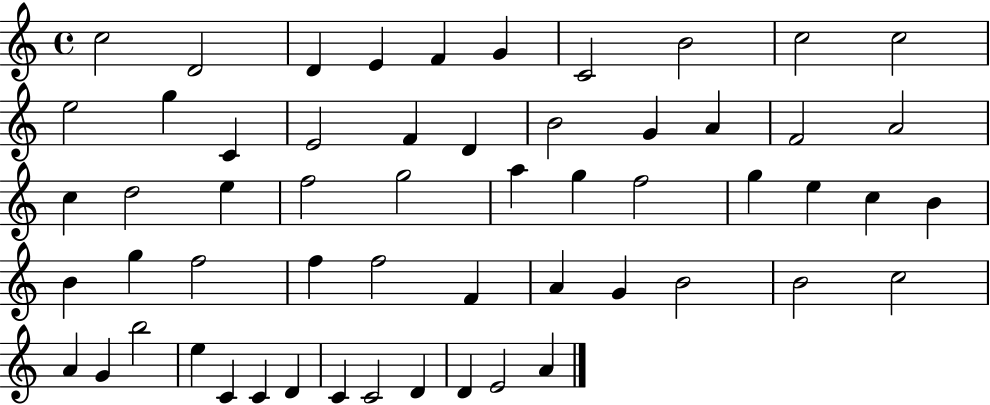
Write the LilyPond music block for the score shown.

{
  \clef treble
  \time 4/4
  \defaultTimeSignature
  \key c \major
  c''2 d'2 | d'4 e'4 f'4 g'4 | c'2 b'2 | c''2 c''2 | \break e''2 g''4 c'4 | e'2 f'4 d'4 | b'2 g'4 a'4 | f'2 a'2 | \break c''4 d''2 e''4 | f''2 g''2 | a''4 g''4 f''2 | g''4 e''4 c''4 b'4 | \break b'4 g''4 f''2 | f''4 f''2 f'4 | a'4 g'4 b'2 | b'2 c''2 | \break a'4 g'4 b''2 | e''4 c'4 c'4 d'4 | c'4 c'2 d'4 | d'4 e'2 a'4 | \break \bar "|."
}